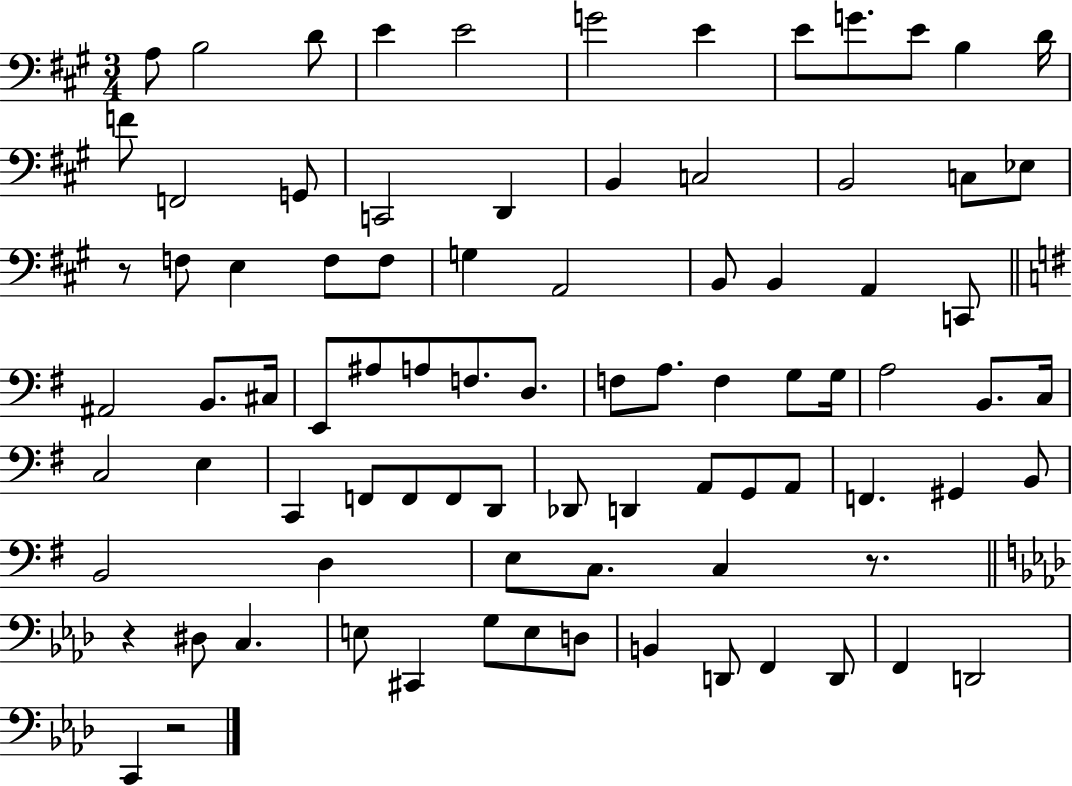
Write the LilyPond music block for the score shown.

{
  \clef bass
  \numericTimeSignature
  \time 3/4
  \key a \major
  a8 b2 d'8 | e'4 e'2 | g'2 e'4 | e'8 g'8. e'8 b4 d'16 | \break f'8 f,2 g,8 | c,2 d,4 | b,4 c2 | b,2 c8 ees8 | \break r8 f8 e4 f8 f8 | g4 a,2 | b,8 b,4 a,4 c,8 | \bar "||" \break \key g \major ais,2 b,8. cis16 | e,8 ais8 a8 f8. d8. | f8 a8. f4 g8 g16 | a2 b,8. c16 | \break c2 e4 | c,4 f,8 f,8 f,8 d,8 | des,8 d,4 a,8 g,8 a,8 | f,4. gis,4 b,8 | \break b,2 d4 | e8 c8. c4 r8. | \bar "||" \break \key aes \major r4 dis8 c4. | e8 cis,4 g8 e8 d8 | b,4 d,8 f,4 d,8 | f,4 d,2 | \break c,4 r2 | \bar "|."
}